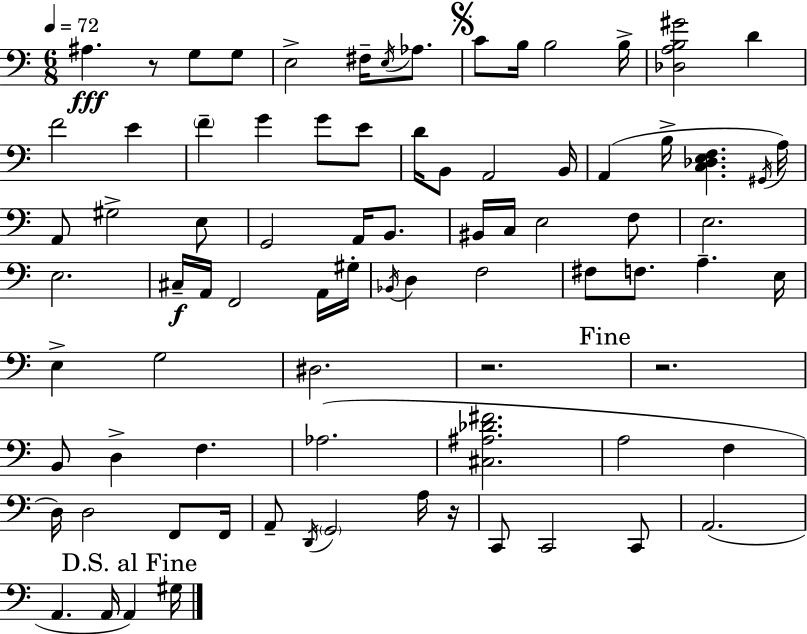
X:1
T:
M:6/8
L:1/8
Q:1/4=72
K:C clef=bass
!fff!^A,3 z G, G, | !accent!E,4 !tenuto!^F,/2 {/E,/2} _A,3/2 !segno!| C B,/2 B,4 !accent!B,/2 | [_D,A,B,^G]4 =D2 |
F4 E2 | !tenuto!F2 G2 G E | D/2 B,, A,,4 B,,/2 | (A,,2 !accent!B,/2 [C,_D,E,F,]3 {/^G,,/2} A,/2) |
A,, !accent!^G,4 E, | G,,4 A,,/2 B,,3/2 | ^B,,/2 C,/2 E,4 F, | E,6 |
E,6 | !f!!tenuto!^C,/2 A,,/2 F,,4 A,,/2 .^G,/2 | {/_B,,/2} D,2 F,4 | ^F, =F,3/2 !tenuto!A,3 E,/2 |
!accent!E,2 G,4 | ^D,6 | z6 "^Fine"| z6 |
B,, !accent!D,2 F,3 | (_A,6 | [^C,^A,_D^F]6 | A,4 F,2 |
D,/2) D,4 F,, F,,/2 | !tenuto!A,, {/D,,/2} G,,4 A,/2 z/2 | C,, C,,4 C,, | (A,,6 |
A,,3 A,,/2 A,,2) ^G,/2 "^D.S. al Fine"|]